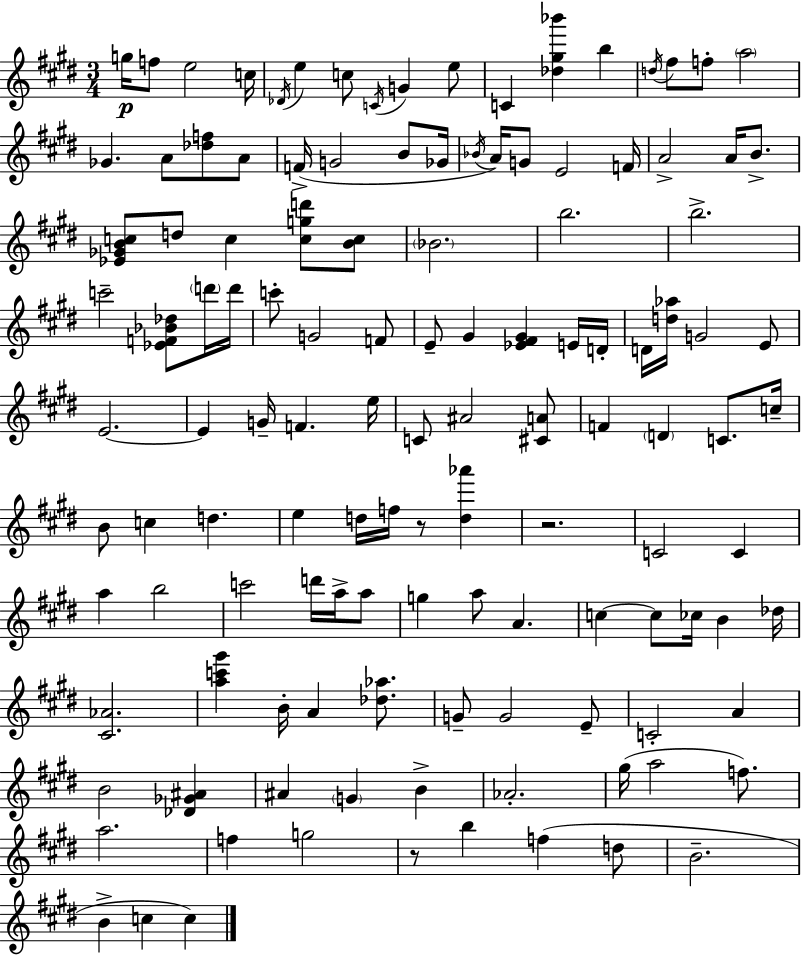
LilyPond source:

{
  \clef treble
  \numericTimeSignature
  \time 3/4
  \key e \major
  g''16\p f''8 e''2 c''16 | \acciaccatura { des'16 } e''4 c''8 \acciaccatura { c'16 } g'4 e''8 | c'4 <des'' gis'' bes'''>4 b''4 | \acciaccatura { d''16 } fis''8 f''8-. \parenthesize a''2 | \break ges'4. a'8 <des'' f''>8 a'8 | f'16->( g'2 b'8 ges'16 | \acciaccatura { bes'16 } a'16) g'8 e'2 f'16 | a'2-> a'16 b'8.-> | \break <ees' ges' b' c''>8 d''8 c''4 <c'' g'' d'''>8 <b' c''>8 | \parenthesize bes'2. | b''2. | b''2.-> | \break c'''2-- <ees' f' bes' des''>8 \parenthesize d'''16 d'''16 | c'''8-. g'2 f'8 | e'8-- gis'4 <ees' fis' gis'>4 e'16 d'16-. | d'16 <d'' aes''>16 g'2 e'8 | \break e'2.~ | e'4 g'16-- f'4. e''16 | c'8 ais'2 <cis' a'>8 | f'4 \parenthesize d'4 c'8. c''16-- | \break b'8 c''4 d''4. | e''4 d''16 f''16 r8 <d'' aes'''>4 | r2. | c'2 c'4 | \break a''4 b''2 | c'''2 d'''16 a''16-> a''8 | g''4 a''8 a'4. | c''4~ c''8 ces''16 b'4 des''16 | \break <cis' aes'>2. | <a'' c''' gis'''>4 b'16-. a'4 <des'' aes''>8. | g'8-- g'2 e'8-- | c'2-. a'4 | \break b'2 <des' ges' ais'>4 | ais'4 \parenthesize g'4 b'4-> | aes'2.-. | gis''16( a''2 f''8.) | \break a''2. | f''4 g''2 | r8 b''4 f''4( d''8 | b'2.-- | \break b'4-> c''4 c''4) | \bar "|."
}